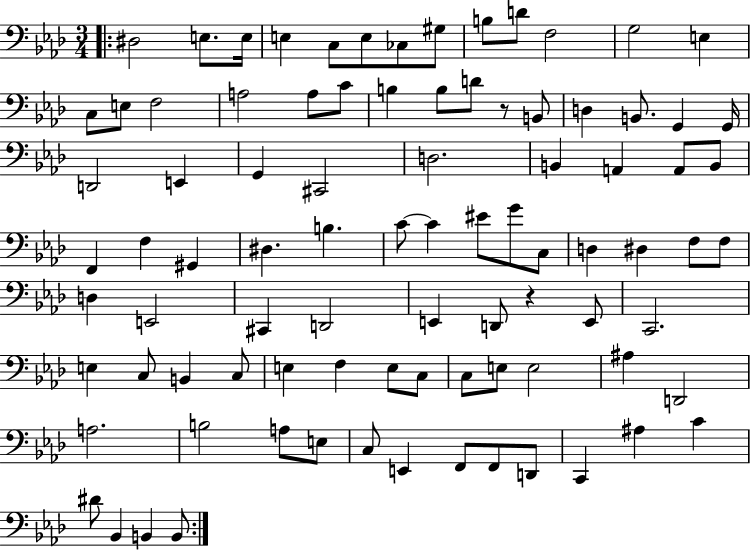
D#3/h E3/e. E3/s E3/q C3/e E3/e Cb3/e G#3/e B3/e D4/e F3/h G3/h E3/q C3/e E3/e F3/h A3/h A3/e C4/e B3/q B3/e D4/e R/e B2/e D3/q B2/e. G2/q G2/s D2/h E2/q G2/q C#2/h D3/h. B2/q A2/q A2/e B2/e F2/q F3/q G#2/q D#3/q. B3/q. C4/e C4/q E#4/e G4/e C3/e D3/q D#3/q F3/e F3/e D3/q E2/h C#2/q D2/h E2/q D2/e R/q E2/e C2/h. E3/q C3/e B2/q C3/e E3/q F3/q E3/e C3/e C3/e E3/e E3/h A#3/q D2/h A3/h. B3/h A3/e E3/e C3/e E2/q F2/e F2/e D2/e C2/q A#3/q C4/q D#4/e Bb2/q B2/q B2/e